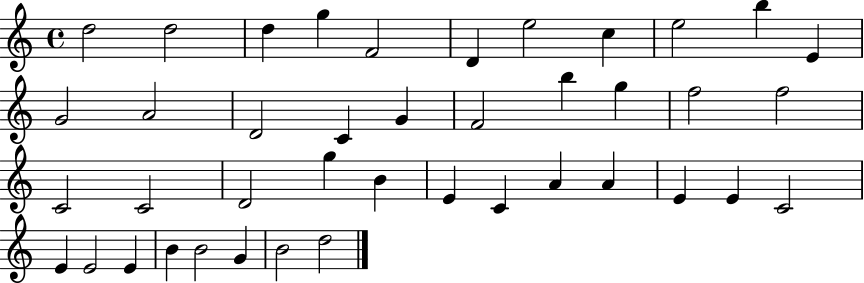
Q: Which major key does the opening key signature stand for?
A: C major